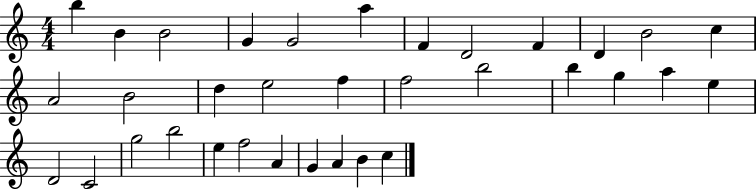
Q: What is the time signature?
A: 4/4